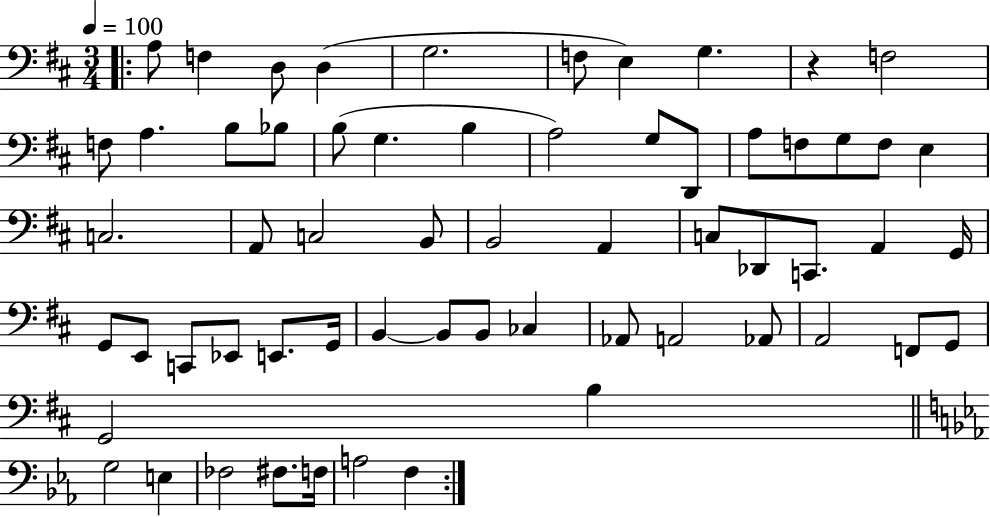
A3/e F3/q D3/e D3/q G3/h. F3/e E3/q G3/q. R/q F3/h F3/e A3/q. B3/e Bb3/e B3/e G3/q. B3/q A3/h G3/e D2/e A3/e F3/e G3/e F3/e E3/q C3/h. A2/e C3/h B2/e B2/h A2/q C3/e Db2/e C2/e. A2/q G2/s G2/e E2/e C2/e Eb2/e E2/e. G2/s B2/q B2/e B2/e Cb3/q Ab2/e A2/h Ab2/e A2/h F2/e G2/e G2/h B3/q G3/h E3/q Fb3/h F#3/e. F3/s A3/h F3/q